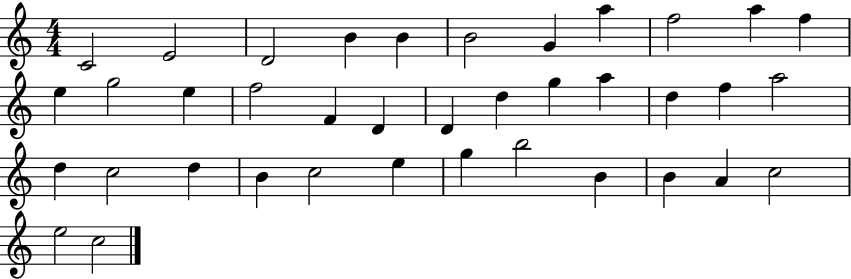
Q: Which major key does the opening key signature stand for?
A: C major